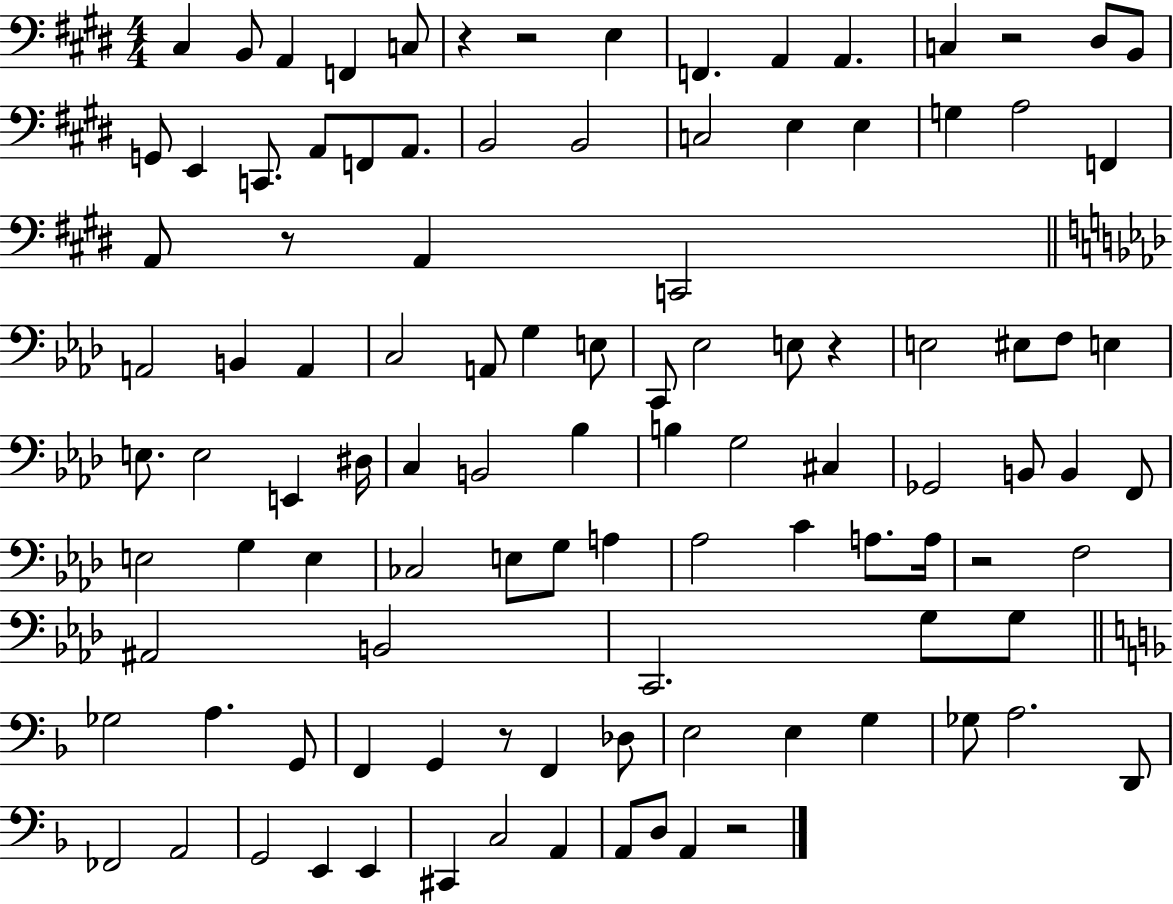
C#3/q B2/e A2/q F2/q C3/e R/q R/h E3/q F2/q. A2/q A2/q. C3/q R/h D#3/e B2/e G2/e E2/q C2/e. A2/e F2/e A2/e. B2/h B2/h C3/h E3/q E3/q G3/q A3/h F2/q A2/e R/e A2/q C2/h A2/h B2/q A2/q C3/h A2/e G3/q E3/e C2/e Eb3/h E3/e R/q E3/h E#3/e F3/e E3/q E3/e. E3/h E2/q D#3/s C3/q B2/h Bb3/q B3/q G3/h C#3/q Gb2/h B2/e B2/q F2/e E3/h G3/q E3/q Cb3/h E3/e G3/e A3/q Ab3/h C4/q A3/e. A3/s R/h F3/h A#2/h B2/h C2/h. G3/e G3/e Gb3/h A3/q. G2/e F2/q G2/q R/e F2/q Db3/e E3/h E3/q G3/q Gb3/e A3/h. D2/e Fb2/h A2/h G2/h E2/q E2/q C#2/q C3/h A2/q A2/e D3/e A2/q R/h